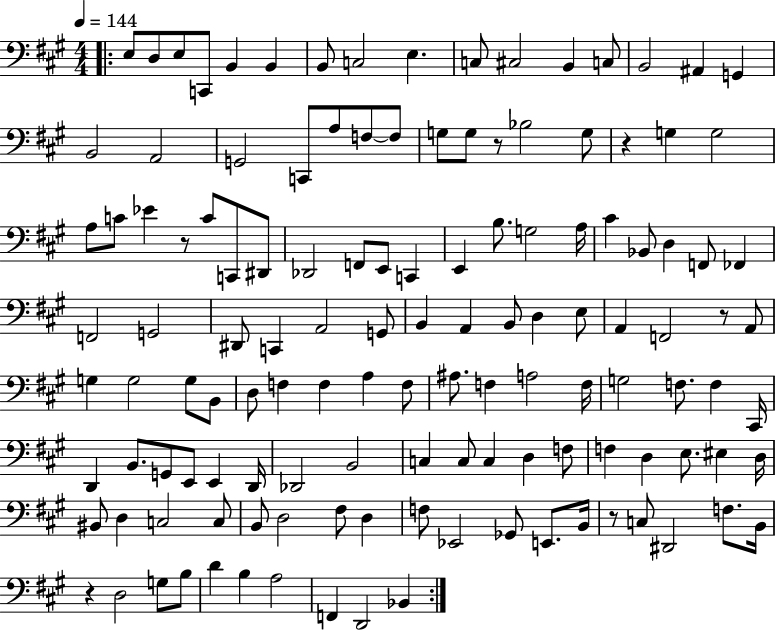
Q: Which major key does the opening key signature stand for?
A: A major